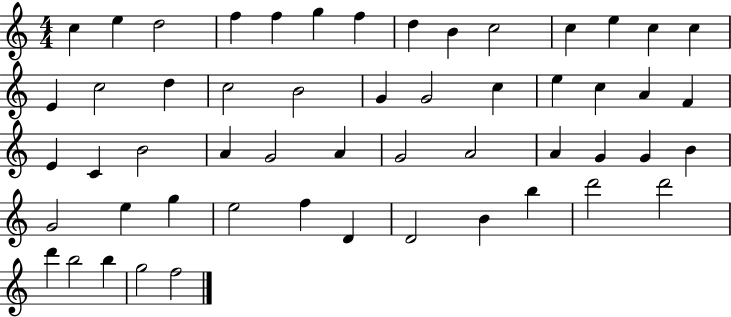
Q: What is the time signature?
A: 4/4